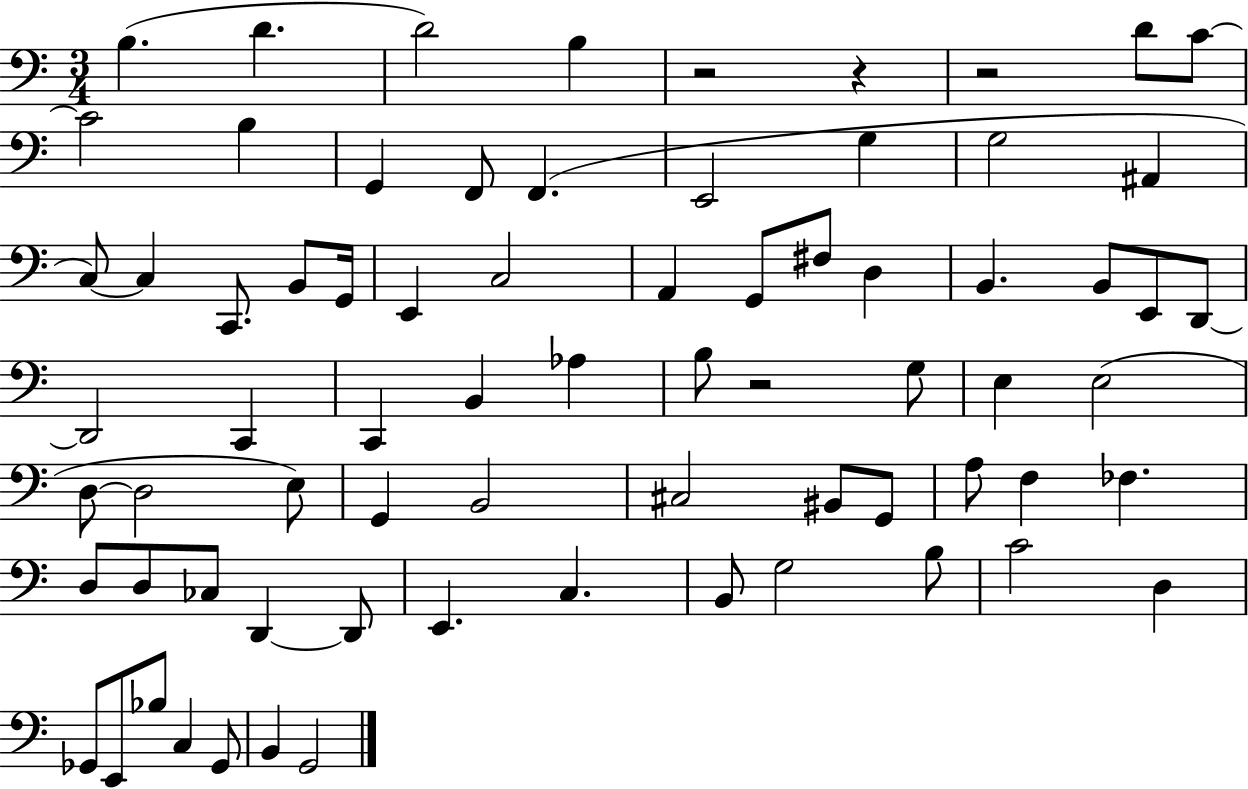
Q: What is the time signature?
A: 3/4